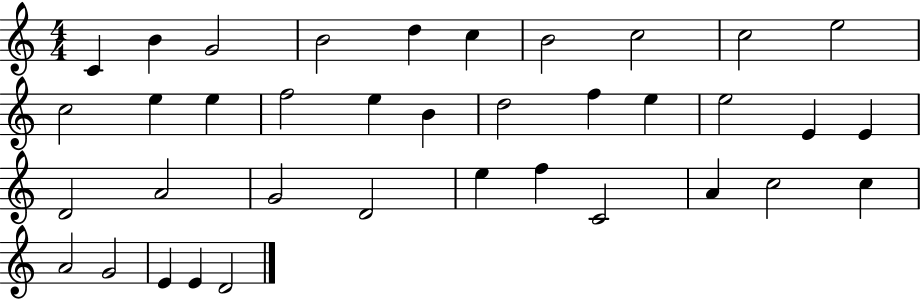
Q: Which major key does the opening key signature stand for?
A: C major